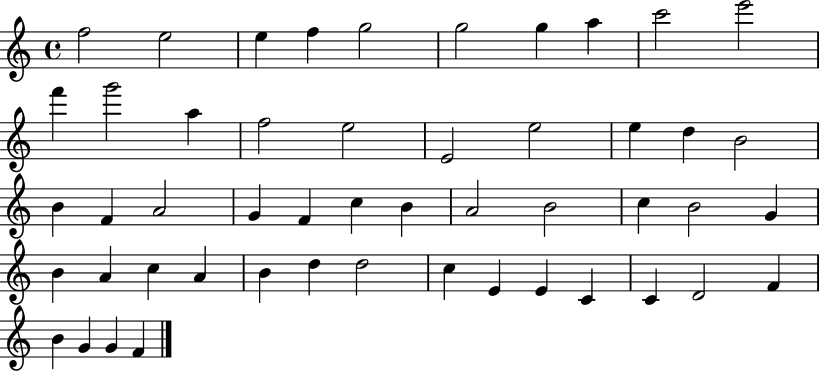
{
  \clef treble
  \time 4/4
  \defaultTimeSignature
  \key c \major
  f''2 e''2 | e''4 f''4 g''2 | g''2 g''4 a''4 | c'''2 e'''2 | \break f'''4 g'''2 a''4 | f''2 e''2 | e'2 e''2 | e''4 d''4 b'2 | \break b'4 f'4 a'2 | g'4 f'4 c''4 b'4 | a'2 b'2 | c''4 b'2 g'4 | \break b'4 a'4 c''4 a'4 | b'4 d''4 d''2 | c''4 e'4 e'4 c'4 | c'4 d'2 f'4 | \break b'4 g'4 g'4 f'4 | \bar "|."
}